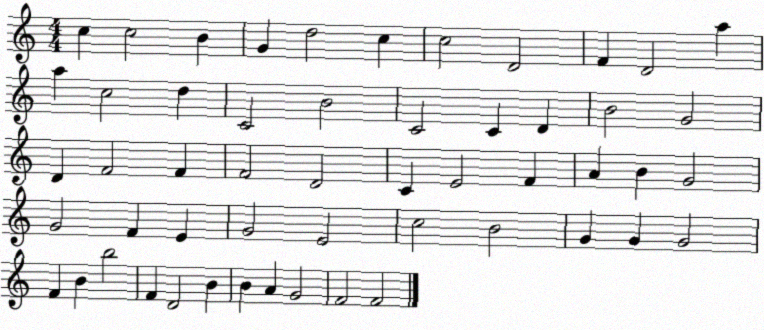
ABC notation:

X:1
T:
M:4/4
L:1/8
K:C
c2 c4 B2 | G2 d4 c2 | c4 D4 | F2 D4 a2 |
a2 c4 d2 | C4 B4 | C4 C2 D2 | B4 G4 |
D2 F4 F2 | F4 D4 | C2 E4 F2 | A2 B2 G4 |
G4 F2 E2 | G4 E4 | c4 B4 | G2 G2 G4 |
F2 B2 b4 | F2 D4 B2 | B2 A2 G4 | F4 F4 |]